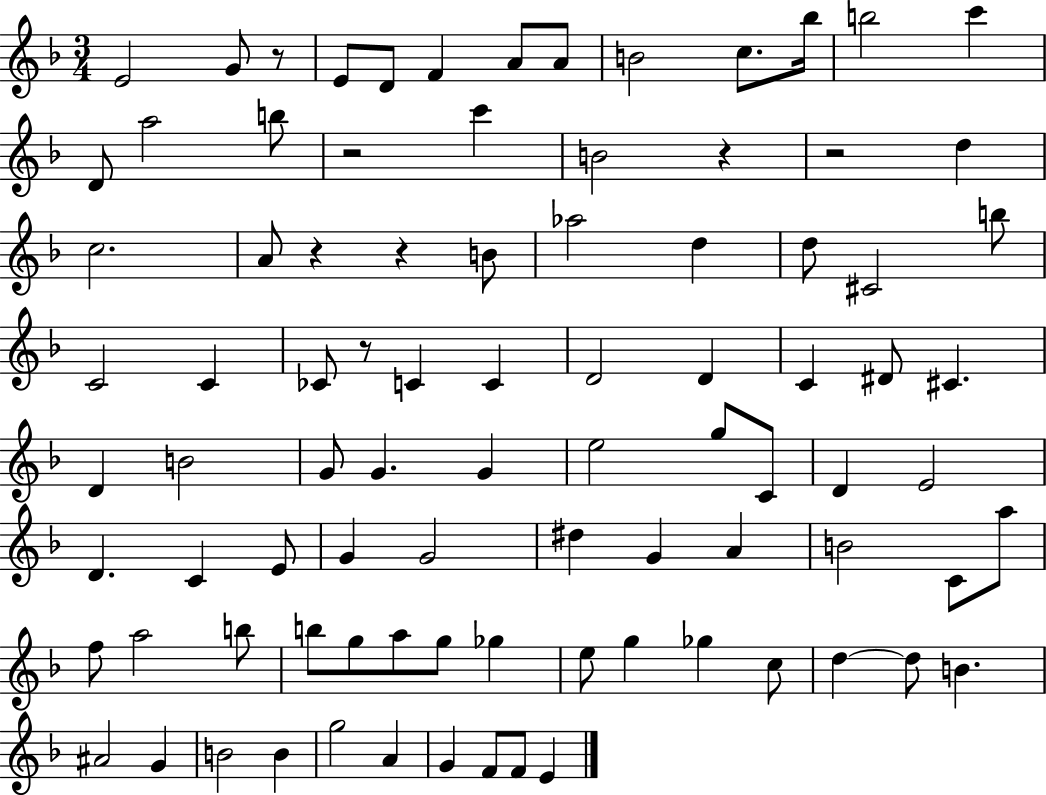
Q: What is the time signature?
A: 3/4